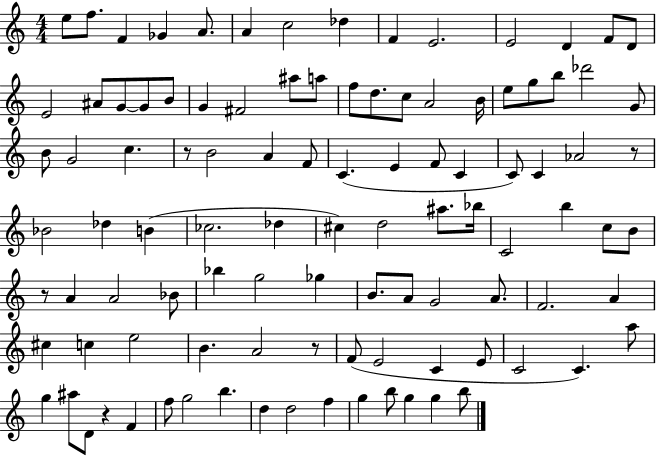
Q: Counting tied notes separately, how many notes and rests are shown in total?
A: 103